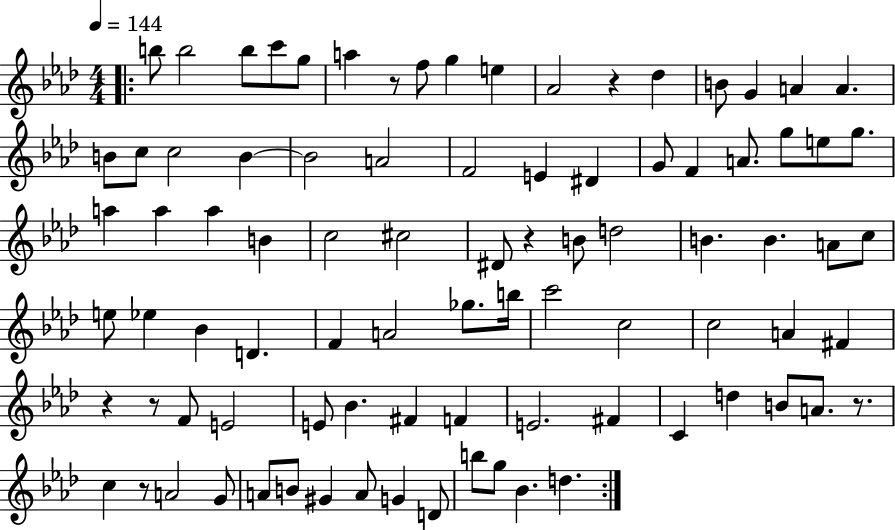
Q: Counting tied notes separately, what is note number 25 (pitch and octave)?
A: G4